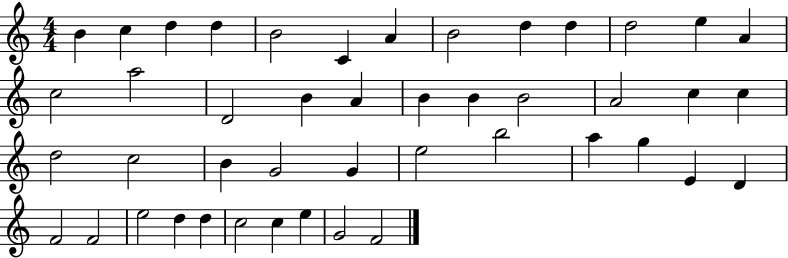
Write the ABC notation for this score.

X:1
T:
M:4/4
L:1/8
K:C
B2 c2 d2 d2 | B4 C2 A2 | B4 d2 d2 | d4 e2 A2 |
c4 a4 | D4 B2 A2 | B2 B2 B4 | A4 c2 c2 |
d4 c4 | B2 G4 G2 | e4 b4 | a2 g2 E2 D2 |
F4 F4 | e4 d2 d2 | c4 c2 e2 | G4 F4 |]